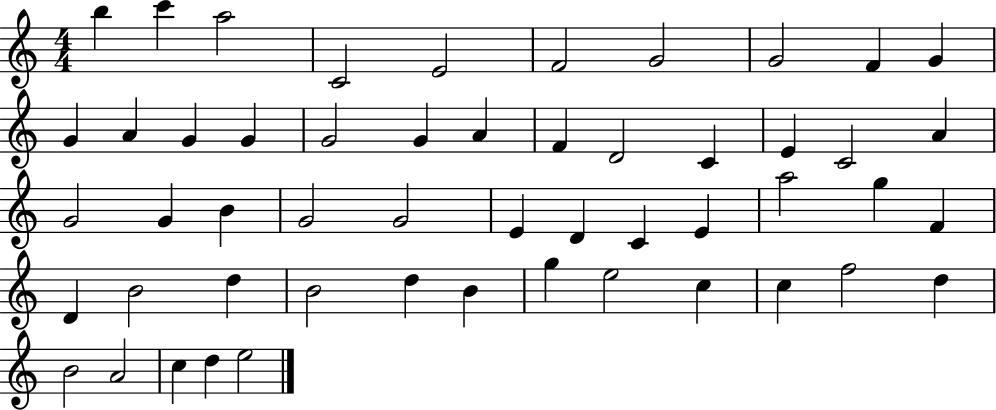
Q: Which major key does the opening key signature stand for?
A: C major